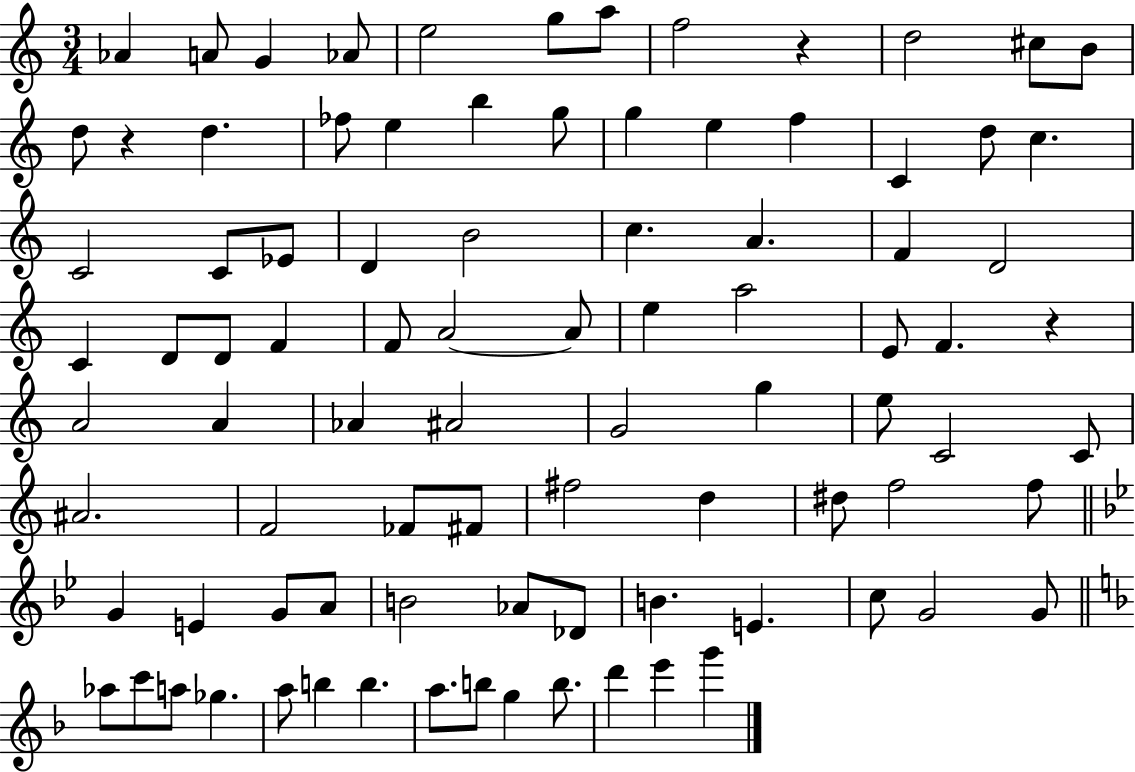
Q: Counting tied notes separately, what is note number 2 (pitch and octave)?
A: A4